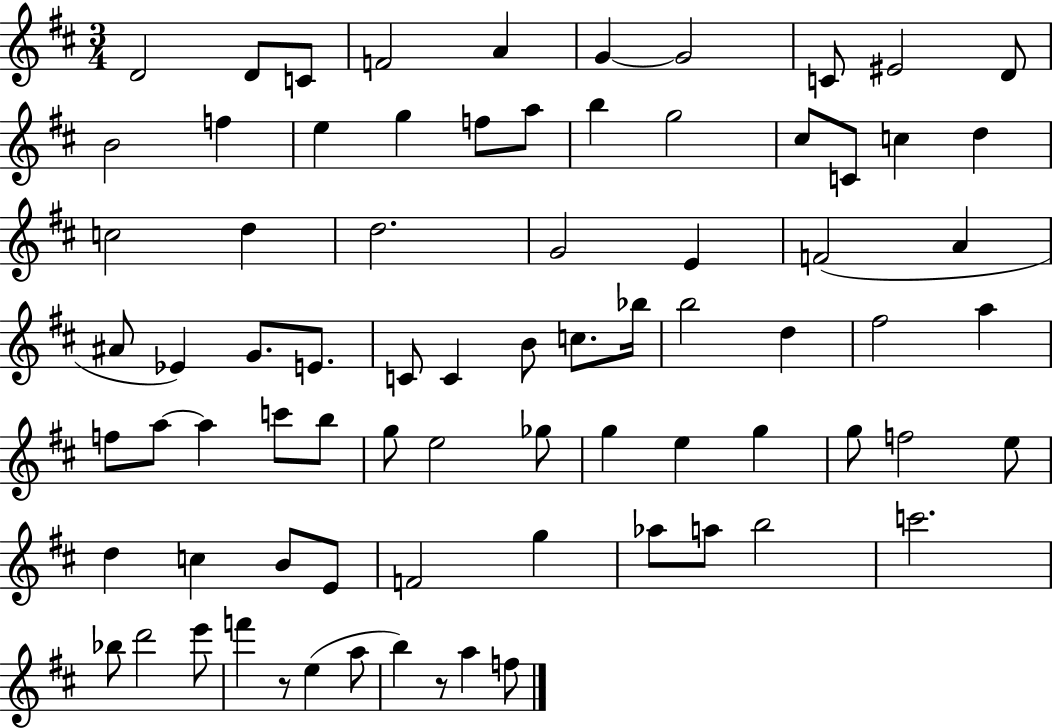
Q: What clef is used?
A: treble